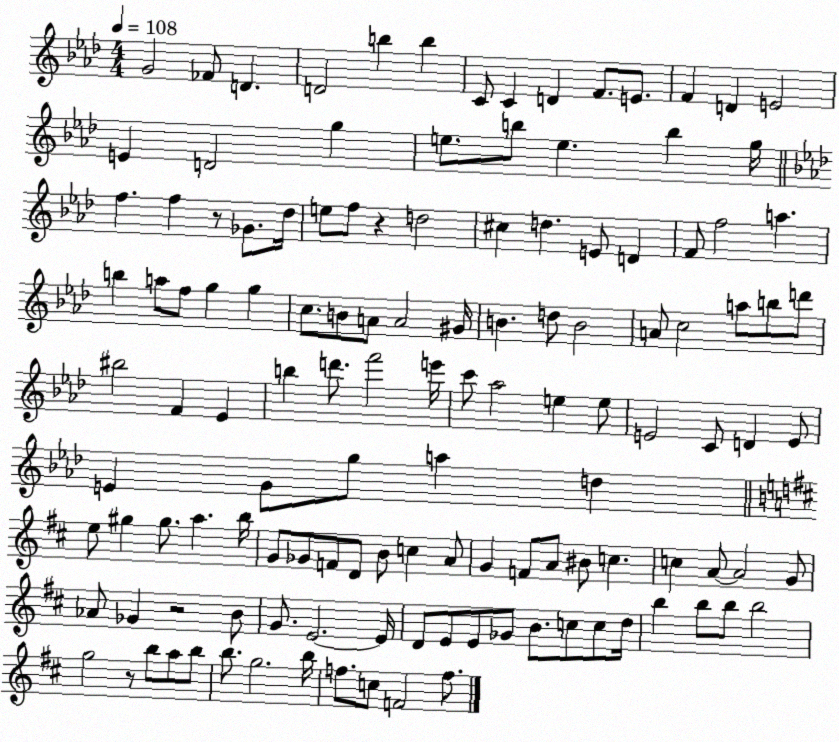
X:1
T:
M:4/4
L:1/8
Q:1/4=108
K:Ab
G4 _F =D3 | =D4 =b2 =b2 | C C2 =D2 F3/2 =E3/2 | F2 =D2 =E4 |
=E2 =D4 g2 | =e3/2 =b =e3 =b2 g/2 ||
K:Ab
f3 f2 z _G3/2 d/2 | =e f z2 =d4 | ^c2 =d3 =E =D2 | F f4 =a3 |
=b2 =a f g2 g2 | c3/2 =B =A =A4 ^G/2 | =B3 =d =B4 | =A c4 =a =b =d' |
^b4 F2 E2 | =b2 =d'3/2 f'4 =e'/2 | c' a4 =e2 =e | =E4 C =D2 =E |
=E2 G g =a2 =d2 ||
K:Bm
e ^g2 ^g3/2 a3 b/2 | G _G =F D B =c2 A | G2 =F A ^B =c3 | =c2 A- A4 G |
_A _G2 z4 B | G3/2 E6- E/2 | D E E _G B3/2 =c =c d/2 | b2 b b b4 |
g4 z b a b | b3/2 g6 b/2 | =f3/2 =c =F4 =f3/2 |]